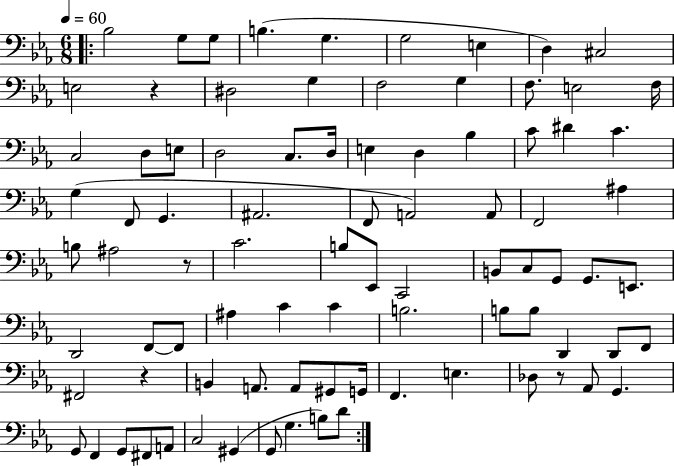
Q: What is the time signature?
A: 6/8